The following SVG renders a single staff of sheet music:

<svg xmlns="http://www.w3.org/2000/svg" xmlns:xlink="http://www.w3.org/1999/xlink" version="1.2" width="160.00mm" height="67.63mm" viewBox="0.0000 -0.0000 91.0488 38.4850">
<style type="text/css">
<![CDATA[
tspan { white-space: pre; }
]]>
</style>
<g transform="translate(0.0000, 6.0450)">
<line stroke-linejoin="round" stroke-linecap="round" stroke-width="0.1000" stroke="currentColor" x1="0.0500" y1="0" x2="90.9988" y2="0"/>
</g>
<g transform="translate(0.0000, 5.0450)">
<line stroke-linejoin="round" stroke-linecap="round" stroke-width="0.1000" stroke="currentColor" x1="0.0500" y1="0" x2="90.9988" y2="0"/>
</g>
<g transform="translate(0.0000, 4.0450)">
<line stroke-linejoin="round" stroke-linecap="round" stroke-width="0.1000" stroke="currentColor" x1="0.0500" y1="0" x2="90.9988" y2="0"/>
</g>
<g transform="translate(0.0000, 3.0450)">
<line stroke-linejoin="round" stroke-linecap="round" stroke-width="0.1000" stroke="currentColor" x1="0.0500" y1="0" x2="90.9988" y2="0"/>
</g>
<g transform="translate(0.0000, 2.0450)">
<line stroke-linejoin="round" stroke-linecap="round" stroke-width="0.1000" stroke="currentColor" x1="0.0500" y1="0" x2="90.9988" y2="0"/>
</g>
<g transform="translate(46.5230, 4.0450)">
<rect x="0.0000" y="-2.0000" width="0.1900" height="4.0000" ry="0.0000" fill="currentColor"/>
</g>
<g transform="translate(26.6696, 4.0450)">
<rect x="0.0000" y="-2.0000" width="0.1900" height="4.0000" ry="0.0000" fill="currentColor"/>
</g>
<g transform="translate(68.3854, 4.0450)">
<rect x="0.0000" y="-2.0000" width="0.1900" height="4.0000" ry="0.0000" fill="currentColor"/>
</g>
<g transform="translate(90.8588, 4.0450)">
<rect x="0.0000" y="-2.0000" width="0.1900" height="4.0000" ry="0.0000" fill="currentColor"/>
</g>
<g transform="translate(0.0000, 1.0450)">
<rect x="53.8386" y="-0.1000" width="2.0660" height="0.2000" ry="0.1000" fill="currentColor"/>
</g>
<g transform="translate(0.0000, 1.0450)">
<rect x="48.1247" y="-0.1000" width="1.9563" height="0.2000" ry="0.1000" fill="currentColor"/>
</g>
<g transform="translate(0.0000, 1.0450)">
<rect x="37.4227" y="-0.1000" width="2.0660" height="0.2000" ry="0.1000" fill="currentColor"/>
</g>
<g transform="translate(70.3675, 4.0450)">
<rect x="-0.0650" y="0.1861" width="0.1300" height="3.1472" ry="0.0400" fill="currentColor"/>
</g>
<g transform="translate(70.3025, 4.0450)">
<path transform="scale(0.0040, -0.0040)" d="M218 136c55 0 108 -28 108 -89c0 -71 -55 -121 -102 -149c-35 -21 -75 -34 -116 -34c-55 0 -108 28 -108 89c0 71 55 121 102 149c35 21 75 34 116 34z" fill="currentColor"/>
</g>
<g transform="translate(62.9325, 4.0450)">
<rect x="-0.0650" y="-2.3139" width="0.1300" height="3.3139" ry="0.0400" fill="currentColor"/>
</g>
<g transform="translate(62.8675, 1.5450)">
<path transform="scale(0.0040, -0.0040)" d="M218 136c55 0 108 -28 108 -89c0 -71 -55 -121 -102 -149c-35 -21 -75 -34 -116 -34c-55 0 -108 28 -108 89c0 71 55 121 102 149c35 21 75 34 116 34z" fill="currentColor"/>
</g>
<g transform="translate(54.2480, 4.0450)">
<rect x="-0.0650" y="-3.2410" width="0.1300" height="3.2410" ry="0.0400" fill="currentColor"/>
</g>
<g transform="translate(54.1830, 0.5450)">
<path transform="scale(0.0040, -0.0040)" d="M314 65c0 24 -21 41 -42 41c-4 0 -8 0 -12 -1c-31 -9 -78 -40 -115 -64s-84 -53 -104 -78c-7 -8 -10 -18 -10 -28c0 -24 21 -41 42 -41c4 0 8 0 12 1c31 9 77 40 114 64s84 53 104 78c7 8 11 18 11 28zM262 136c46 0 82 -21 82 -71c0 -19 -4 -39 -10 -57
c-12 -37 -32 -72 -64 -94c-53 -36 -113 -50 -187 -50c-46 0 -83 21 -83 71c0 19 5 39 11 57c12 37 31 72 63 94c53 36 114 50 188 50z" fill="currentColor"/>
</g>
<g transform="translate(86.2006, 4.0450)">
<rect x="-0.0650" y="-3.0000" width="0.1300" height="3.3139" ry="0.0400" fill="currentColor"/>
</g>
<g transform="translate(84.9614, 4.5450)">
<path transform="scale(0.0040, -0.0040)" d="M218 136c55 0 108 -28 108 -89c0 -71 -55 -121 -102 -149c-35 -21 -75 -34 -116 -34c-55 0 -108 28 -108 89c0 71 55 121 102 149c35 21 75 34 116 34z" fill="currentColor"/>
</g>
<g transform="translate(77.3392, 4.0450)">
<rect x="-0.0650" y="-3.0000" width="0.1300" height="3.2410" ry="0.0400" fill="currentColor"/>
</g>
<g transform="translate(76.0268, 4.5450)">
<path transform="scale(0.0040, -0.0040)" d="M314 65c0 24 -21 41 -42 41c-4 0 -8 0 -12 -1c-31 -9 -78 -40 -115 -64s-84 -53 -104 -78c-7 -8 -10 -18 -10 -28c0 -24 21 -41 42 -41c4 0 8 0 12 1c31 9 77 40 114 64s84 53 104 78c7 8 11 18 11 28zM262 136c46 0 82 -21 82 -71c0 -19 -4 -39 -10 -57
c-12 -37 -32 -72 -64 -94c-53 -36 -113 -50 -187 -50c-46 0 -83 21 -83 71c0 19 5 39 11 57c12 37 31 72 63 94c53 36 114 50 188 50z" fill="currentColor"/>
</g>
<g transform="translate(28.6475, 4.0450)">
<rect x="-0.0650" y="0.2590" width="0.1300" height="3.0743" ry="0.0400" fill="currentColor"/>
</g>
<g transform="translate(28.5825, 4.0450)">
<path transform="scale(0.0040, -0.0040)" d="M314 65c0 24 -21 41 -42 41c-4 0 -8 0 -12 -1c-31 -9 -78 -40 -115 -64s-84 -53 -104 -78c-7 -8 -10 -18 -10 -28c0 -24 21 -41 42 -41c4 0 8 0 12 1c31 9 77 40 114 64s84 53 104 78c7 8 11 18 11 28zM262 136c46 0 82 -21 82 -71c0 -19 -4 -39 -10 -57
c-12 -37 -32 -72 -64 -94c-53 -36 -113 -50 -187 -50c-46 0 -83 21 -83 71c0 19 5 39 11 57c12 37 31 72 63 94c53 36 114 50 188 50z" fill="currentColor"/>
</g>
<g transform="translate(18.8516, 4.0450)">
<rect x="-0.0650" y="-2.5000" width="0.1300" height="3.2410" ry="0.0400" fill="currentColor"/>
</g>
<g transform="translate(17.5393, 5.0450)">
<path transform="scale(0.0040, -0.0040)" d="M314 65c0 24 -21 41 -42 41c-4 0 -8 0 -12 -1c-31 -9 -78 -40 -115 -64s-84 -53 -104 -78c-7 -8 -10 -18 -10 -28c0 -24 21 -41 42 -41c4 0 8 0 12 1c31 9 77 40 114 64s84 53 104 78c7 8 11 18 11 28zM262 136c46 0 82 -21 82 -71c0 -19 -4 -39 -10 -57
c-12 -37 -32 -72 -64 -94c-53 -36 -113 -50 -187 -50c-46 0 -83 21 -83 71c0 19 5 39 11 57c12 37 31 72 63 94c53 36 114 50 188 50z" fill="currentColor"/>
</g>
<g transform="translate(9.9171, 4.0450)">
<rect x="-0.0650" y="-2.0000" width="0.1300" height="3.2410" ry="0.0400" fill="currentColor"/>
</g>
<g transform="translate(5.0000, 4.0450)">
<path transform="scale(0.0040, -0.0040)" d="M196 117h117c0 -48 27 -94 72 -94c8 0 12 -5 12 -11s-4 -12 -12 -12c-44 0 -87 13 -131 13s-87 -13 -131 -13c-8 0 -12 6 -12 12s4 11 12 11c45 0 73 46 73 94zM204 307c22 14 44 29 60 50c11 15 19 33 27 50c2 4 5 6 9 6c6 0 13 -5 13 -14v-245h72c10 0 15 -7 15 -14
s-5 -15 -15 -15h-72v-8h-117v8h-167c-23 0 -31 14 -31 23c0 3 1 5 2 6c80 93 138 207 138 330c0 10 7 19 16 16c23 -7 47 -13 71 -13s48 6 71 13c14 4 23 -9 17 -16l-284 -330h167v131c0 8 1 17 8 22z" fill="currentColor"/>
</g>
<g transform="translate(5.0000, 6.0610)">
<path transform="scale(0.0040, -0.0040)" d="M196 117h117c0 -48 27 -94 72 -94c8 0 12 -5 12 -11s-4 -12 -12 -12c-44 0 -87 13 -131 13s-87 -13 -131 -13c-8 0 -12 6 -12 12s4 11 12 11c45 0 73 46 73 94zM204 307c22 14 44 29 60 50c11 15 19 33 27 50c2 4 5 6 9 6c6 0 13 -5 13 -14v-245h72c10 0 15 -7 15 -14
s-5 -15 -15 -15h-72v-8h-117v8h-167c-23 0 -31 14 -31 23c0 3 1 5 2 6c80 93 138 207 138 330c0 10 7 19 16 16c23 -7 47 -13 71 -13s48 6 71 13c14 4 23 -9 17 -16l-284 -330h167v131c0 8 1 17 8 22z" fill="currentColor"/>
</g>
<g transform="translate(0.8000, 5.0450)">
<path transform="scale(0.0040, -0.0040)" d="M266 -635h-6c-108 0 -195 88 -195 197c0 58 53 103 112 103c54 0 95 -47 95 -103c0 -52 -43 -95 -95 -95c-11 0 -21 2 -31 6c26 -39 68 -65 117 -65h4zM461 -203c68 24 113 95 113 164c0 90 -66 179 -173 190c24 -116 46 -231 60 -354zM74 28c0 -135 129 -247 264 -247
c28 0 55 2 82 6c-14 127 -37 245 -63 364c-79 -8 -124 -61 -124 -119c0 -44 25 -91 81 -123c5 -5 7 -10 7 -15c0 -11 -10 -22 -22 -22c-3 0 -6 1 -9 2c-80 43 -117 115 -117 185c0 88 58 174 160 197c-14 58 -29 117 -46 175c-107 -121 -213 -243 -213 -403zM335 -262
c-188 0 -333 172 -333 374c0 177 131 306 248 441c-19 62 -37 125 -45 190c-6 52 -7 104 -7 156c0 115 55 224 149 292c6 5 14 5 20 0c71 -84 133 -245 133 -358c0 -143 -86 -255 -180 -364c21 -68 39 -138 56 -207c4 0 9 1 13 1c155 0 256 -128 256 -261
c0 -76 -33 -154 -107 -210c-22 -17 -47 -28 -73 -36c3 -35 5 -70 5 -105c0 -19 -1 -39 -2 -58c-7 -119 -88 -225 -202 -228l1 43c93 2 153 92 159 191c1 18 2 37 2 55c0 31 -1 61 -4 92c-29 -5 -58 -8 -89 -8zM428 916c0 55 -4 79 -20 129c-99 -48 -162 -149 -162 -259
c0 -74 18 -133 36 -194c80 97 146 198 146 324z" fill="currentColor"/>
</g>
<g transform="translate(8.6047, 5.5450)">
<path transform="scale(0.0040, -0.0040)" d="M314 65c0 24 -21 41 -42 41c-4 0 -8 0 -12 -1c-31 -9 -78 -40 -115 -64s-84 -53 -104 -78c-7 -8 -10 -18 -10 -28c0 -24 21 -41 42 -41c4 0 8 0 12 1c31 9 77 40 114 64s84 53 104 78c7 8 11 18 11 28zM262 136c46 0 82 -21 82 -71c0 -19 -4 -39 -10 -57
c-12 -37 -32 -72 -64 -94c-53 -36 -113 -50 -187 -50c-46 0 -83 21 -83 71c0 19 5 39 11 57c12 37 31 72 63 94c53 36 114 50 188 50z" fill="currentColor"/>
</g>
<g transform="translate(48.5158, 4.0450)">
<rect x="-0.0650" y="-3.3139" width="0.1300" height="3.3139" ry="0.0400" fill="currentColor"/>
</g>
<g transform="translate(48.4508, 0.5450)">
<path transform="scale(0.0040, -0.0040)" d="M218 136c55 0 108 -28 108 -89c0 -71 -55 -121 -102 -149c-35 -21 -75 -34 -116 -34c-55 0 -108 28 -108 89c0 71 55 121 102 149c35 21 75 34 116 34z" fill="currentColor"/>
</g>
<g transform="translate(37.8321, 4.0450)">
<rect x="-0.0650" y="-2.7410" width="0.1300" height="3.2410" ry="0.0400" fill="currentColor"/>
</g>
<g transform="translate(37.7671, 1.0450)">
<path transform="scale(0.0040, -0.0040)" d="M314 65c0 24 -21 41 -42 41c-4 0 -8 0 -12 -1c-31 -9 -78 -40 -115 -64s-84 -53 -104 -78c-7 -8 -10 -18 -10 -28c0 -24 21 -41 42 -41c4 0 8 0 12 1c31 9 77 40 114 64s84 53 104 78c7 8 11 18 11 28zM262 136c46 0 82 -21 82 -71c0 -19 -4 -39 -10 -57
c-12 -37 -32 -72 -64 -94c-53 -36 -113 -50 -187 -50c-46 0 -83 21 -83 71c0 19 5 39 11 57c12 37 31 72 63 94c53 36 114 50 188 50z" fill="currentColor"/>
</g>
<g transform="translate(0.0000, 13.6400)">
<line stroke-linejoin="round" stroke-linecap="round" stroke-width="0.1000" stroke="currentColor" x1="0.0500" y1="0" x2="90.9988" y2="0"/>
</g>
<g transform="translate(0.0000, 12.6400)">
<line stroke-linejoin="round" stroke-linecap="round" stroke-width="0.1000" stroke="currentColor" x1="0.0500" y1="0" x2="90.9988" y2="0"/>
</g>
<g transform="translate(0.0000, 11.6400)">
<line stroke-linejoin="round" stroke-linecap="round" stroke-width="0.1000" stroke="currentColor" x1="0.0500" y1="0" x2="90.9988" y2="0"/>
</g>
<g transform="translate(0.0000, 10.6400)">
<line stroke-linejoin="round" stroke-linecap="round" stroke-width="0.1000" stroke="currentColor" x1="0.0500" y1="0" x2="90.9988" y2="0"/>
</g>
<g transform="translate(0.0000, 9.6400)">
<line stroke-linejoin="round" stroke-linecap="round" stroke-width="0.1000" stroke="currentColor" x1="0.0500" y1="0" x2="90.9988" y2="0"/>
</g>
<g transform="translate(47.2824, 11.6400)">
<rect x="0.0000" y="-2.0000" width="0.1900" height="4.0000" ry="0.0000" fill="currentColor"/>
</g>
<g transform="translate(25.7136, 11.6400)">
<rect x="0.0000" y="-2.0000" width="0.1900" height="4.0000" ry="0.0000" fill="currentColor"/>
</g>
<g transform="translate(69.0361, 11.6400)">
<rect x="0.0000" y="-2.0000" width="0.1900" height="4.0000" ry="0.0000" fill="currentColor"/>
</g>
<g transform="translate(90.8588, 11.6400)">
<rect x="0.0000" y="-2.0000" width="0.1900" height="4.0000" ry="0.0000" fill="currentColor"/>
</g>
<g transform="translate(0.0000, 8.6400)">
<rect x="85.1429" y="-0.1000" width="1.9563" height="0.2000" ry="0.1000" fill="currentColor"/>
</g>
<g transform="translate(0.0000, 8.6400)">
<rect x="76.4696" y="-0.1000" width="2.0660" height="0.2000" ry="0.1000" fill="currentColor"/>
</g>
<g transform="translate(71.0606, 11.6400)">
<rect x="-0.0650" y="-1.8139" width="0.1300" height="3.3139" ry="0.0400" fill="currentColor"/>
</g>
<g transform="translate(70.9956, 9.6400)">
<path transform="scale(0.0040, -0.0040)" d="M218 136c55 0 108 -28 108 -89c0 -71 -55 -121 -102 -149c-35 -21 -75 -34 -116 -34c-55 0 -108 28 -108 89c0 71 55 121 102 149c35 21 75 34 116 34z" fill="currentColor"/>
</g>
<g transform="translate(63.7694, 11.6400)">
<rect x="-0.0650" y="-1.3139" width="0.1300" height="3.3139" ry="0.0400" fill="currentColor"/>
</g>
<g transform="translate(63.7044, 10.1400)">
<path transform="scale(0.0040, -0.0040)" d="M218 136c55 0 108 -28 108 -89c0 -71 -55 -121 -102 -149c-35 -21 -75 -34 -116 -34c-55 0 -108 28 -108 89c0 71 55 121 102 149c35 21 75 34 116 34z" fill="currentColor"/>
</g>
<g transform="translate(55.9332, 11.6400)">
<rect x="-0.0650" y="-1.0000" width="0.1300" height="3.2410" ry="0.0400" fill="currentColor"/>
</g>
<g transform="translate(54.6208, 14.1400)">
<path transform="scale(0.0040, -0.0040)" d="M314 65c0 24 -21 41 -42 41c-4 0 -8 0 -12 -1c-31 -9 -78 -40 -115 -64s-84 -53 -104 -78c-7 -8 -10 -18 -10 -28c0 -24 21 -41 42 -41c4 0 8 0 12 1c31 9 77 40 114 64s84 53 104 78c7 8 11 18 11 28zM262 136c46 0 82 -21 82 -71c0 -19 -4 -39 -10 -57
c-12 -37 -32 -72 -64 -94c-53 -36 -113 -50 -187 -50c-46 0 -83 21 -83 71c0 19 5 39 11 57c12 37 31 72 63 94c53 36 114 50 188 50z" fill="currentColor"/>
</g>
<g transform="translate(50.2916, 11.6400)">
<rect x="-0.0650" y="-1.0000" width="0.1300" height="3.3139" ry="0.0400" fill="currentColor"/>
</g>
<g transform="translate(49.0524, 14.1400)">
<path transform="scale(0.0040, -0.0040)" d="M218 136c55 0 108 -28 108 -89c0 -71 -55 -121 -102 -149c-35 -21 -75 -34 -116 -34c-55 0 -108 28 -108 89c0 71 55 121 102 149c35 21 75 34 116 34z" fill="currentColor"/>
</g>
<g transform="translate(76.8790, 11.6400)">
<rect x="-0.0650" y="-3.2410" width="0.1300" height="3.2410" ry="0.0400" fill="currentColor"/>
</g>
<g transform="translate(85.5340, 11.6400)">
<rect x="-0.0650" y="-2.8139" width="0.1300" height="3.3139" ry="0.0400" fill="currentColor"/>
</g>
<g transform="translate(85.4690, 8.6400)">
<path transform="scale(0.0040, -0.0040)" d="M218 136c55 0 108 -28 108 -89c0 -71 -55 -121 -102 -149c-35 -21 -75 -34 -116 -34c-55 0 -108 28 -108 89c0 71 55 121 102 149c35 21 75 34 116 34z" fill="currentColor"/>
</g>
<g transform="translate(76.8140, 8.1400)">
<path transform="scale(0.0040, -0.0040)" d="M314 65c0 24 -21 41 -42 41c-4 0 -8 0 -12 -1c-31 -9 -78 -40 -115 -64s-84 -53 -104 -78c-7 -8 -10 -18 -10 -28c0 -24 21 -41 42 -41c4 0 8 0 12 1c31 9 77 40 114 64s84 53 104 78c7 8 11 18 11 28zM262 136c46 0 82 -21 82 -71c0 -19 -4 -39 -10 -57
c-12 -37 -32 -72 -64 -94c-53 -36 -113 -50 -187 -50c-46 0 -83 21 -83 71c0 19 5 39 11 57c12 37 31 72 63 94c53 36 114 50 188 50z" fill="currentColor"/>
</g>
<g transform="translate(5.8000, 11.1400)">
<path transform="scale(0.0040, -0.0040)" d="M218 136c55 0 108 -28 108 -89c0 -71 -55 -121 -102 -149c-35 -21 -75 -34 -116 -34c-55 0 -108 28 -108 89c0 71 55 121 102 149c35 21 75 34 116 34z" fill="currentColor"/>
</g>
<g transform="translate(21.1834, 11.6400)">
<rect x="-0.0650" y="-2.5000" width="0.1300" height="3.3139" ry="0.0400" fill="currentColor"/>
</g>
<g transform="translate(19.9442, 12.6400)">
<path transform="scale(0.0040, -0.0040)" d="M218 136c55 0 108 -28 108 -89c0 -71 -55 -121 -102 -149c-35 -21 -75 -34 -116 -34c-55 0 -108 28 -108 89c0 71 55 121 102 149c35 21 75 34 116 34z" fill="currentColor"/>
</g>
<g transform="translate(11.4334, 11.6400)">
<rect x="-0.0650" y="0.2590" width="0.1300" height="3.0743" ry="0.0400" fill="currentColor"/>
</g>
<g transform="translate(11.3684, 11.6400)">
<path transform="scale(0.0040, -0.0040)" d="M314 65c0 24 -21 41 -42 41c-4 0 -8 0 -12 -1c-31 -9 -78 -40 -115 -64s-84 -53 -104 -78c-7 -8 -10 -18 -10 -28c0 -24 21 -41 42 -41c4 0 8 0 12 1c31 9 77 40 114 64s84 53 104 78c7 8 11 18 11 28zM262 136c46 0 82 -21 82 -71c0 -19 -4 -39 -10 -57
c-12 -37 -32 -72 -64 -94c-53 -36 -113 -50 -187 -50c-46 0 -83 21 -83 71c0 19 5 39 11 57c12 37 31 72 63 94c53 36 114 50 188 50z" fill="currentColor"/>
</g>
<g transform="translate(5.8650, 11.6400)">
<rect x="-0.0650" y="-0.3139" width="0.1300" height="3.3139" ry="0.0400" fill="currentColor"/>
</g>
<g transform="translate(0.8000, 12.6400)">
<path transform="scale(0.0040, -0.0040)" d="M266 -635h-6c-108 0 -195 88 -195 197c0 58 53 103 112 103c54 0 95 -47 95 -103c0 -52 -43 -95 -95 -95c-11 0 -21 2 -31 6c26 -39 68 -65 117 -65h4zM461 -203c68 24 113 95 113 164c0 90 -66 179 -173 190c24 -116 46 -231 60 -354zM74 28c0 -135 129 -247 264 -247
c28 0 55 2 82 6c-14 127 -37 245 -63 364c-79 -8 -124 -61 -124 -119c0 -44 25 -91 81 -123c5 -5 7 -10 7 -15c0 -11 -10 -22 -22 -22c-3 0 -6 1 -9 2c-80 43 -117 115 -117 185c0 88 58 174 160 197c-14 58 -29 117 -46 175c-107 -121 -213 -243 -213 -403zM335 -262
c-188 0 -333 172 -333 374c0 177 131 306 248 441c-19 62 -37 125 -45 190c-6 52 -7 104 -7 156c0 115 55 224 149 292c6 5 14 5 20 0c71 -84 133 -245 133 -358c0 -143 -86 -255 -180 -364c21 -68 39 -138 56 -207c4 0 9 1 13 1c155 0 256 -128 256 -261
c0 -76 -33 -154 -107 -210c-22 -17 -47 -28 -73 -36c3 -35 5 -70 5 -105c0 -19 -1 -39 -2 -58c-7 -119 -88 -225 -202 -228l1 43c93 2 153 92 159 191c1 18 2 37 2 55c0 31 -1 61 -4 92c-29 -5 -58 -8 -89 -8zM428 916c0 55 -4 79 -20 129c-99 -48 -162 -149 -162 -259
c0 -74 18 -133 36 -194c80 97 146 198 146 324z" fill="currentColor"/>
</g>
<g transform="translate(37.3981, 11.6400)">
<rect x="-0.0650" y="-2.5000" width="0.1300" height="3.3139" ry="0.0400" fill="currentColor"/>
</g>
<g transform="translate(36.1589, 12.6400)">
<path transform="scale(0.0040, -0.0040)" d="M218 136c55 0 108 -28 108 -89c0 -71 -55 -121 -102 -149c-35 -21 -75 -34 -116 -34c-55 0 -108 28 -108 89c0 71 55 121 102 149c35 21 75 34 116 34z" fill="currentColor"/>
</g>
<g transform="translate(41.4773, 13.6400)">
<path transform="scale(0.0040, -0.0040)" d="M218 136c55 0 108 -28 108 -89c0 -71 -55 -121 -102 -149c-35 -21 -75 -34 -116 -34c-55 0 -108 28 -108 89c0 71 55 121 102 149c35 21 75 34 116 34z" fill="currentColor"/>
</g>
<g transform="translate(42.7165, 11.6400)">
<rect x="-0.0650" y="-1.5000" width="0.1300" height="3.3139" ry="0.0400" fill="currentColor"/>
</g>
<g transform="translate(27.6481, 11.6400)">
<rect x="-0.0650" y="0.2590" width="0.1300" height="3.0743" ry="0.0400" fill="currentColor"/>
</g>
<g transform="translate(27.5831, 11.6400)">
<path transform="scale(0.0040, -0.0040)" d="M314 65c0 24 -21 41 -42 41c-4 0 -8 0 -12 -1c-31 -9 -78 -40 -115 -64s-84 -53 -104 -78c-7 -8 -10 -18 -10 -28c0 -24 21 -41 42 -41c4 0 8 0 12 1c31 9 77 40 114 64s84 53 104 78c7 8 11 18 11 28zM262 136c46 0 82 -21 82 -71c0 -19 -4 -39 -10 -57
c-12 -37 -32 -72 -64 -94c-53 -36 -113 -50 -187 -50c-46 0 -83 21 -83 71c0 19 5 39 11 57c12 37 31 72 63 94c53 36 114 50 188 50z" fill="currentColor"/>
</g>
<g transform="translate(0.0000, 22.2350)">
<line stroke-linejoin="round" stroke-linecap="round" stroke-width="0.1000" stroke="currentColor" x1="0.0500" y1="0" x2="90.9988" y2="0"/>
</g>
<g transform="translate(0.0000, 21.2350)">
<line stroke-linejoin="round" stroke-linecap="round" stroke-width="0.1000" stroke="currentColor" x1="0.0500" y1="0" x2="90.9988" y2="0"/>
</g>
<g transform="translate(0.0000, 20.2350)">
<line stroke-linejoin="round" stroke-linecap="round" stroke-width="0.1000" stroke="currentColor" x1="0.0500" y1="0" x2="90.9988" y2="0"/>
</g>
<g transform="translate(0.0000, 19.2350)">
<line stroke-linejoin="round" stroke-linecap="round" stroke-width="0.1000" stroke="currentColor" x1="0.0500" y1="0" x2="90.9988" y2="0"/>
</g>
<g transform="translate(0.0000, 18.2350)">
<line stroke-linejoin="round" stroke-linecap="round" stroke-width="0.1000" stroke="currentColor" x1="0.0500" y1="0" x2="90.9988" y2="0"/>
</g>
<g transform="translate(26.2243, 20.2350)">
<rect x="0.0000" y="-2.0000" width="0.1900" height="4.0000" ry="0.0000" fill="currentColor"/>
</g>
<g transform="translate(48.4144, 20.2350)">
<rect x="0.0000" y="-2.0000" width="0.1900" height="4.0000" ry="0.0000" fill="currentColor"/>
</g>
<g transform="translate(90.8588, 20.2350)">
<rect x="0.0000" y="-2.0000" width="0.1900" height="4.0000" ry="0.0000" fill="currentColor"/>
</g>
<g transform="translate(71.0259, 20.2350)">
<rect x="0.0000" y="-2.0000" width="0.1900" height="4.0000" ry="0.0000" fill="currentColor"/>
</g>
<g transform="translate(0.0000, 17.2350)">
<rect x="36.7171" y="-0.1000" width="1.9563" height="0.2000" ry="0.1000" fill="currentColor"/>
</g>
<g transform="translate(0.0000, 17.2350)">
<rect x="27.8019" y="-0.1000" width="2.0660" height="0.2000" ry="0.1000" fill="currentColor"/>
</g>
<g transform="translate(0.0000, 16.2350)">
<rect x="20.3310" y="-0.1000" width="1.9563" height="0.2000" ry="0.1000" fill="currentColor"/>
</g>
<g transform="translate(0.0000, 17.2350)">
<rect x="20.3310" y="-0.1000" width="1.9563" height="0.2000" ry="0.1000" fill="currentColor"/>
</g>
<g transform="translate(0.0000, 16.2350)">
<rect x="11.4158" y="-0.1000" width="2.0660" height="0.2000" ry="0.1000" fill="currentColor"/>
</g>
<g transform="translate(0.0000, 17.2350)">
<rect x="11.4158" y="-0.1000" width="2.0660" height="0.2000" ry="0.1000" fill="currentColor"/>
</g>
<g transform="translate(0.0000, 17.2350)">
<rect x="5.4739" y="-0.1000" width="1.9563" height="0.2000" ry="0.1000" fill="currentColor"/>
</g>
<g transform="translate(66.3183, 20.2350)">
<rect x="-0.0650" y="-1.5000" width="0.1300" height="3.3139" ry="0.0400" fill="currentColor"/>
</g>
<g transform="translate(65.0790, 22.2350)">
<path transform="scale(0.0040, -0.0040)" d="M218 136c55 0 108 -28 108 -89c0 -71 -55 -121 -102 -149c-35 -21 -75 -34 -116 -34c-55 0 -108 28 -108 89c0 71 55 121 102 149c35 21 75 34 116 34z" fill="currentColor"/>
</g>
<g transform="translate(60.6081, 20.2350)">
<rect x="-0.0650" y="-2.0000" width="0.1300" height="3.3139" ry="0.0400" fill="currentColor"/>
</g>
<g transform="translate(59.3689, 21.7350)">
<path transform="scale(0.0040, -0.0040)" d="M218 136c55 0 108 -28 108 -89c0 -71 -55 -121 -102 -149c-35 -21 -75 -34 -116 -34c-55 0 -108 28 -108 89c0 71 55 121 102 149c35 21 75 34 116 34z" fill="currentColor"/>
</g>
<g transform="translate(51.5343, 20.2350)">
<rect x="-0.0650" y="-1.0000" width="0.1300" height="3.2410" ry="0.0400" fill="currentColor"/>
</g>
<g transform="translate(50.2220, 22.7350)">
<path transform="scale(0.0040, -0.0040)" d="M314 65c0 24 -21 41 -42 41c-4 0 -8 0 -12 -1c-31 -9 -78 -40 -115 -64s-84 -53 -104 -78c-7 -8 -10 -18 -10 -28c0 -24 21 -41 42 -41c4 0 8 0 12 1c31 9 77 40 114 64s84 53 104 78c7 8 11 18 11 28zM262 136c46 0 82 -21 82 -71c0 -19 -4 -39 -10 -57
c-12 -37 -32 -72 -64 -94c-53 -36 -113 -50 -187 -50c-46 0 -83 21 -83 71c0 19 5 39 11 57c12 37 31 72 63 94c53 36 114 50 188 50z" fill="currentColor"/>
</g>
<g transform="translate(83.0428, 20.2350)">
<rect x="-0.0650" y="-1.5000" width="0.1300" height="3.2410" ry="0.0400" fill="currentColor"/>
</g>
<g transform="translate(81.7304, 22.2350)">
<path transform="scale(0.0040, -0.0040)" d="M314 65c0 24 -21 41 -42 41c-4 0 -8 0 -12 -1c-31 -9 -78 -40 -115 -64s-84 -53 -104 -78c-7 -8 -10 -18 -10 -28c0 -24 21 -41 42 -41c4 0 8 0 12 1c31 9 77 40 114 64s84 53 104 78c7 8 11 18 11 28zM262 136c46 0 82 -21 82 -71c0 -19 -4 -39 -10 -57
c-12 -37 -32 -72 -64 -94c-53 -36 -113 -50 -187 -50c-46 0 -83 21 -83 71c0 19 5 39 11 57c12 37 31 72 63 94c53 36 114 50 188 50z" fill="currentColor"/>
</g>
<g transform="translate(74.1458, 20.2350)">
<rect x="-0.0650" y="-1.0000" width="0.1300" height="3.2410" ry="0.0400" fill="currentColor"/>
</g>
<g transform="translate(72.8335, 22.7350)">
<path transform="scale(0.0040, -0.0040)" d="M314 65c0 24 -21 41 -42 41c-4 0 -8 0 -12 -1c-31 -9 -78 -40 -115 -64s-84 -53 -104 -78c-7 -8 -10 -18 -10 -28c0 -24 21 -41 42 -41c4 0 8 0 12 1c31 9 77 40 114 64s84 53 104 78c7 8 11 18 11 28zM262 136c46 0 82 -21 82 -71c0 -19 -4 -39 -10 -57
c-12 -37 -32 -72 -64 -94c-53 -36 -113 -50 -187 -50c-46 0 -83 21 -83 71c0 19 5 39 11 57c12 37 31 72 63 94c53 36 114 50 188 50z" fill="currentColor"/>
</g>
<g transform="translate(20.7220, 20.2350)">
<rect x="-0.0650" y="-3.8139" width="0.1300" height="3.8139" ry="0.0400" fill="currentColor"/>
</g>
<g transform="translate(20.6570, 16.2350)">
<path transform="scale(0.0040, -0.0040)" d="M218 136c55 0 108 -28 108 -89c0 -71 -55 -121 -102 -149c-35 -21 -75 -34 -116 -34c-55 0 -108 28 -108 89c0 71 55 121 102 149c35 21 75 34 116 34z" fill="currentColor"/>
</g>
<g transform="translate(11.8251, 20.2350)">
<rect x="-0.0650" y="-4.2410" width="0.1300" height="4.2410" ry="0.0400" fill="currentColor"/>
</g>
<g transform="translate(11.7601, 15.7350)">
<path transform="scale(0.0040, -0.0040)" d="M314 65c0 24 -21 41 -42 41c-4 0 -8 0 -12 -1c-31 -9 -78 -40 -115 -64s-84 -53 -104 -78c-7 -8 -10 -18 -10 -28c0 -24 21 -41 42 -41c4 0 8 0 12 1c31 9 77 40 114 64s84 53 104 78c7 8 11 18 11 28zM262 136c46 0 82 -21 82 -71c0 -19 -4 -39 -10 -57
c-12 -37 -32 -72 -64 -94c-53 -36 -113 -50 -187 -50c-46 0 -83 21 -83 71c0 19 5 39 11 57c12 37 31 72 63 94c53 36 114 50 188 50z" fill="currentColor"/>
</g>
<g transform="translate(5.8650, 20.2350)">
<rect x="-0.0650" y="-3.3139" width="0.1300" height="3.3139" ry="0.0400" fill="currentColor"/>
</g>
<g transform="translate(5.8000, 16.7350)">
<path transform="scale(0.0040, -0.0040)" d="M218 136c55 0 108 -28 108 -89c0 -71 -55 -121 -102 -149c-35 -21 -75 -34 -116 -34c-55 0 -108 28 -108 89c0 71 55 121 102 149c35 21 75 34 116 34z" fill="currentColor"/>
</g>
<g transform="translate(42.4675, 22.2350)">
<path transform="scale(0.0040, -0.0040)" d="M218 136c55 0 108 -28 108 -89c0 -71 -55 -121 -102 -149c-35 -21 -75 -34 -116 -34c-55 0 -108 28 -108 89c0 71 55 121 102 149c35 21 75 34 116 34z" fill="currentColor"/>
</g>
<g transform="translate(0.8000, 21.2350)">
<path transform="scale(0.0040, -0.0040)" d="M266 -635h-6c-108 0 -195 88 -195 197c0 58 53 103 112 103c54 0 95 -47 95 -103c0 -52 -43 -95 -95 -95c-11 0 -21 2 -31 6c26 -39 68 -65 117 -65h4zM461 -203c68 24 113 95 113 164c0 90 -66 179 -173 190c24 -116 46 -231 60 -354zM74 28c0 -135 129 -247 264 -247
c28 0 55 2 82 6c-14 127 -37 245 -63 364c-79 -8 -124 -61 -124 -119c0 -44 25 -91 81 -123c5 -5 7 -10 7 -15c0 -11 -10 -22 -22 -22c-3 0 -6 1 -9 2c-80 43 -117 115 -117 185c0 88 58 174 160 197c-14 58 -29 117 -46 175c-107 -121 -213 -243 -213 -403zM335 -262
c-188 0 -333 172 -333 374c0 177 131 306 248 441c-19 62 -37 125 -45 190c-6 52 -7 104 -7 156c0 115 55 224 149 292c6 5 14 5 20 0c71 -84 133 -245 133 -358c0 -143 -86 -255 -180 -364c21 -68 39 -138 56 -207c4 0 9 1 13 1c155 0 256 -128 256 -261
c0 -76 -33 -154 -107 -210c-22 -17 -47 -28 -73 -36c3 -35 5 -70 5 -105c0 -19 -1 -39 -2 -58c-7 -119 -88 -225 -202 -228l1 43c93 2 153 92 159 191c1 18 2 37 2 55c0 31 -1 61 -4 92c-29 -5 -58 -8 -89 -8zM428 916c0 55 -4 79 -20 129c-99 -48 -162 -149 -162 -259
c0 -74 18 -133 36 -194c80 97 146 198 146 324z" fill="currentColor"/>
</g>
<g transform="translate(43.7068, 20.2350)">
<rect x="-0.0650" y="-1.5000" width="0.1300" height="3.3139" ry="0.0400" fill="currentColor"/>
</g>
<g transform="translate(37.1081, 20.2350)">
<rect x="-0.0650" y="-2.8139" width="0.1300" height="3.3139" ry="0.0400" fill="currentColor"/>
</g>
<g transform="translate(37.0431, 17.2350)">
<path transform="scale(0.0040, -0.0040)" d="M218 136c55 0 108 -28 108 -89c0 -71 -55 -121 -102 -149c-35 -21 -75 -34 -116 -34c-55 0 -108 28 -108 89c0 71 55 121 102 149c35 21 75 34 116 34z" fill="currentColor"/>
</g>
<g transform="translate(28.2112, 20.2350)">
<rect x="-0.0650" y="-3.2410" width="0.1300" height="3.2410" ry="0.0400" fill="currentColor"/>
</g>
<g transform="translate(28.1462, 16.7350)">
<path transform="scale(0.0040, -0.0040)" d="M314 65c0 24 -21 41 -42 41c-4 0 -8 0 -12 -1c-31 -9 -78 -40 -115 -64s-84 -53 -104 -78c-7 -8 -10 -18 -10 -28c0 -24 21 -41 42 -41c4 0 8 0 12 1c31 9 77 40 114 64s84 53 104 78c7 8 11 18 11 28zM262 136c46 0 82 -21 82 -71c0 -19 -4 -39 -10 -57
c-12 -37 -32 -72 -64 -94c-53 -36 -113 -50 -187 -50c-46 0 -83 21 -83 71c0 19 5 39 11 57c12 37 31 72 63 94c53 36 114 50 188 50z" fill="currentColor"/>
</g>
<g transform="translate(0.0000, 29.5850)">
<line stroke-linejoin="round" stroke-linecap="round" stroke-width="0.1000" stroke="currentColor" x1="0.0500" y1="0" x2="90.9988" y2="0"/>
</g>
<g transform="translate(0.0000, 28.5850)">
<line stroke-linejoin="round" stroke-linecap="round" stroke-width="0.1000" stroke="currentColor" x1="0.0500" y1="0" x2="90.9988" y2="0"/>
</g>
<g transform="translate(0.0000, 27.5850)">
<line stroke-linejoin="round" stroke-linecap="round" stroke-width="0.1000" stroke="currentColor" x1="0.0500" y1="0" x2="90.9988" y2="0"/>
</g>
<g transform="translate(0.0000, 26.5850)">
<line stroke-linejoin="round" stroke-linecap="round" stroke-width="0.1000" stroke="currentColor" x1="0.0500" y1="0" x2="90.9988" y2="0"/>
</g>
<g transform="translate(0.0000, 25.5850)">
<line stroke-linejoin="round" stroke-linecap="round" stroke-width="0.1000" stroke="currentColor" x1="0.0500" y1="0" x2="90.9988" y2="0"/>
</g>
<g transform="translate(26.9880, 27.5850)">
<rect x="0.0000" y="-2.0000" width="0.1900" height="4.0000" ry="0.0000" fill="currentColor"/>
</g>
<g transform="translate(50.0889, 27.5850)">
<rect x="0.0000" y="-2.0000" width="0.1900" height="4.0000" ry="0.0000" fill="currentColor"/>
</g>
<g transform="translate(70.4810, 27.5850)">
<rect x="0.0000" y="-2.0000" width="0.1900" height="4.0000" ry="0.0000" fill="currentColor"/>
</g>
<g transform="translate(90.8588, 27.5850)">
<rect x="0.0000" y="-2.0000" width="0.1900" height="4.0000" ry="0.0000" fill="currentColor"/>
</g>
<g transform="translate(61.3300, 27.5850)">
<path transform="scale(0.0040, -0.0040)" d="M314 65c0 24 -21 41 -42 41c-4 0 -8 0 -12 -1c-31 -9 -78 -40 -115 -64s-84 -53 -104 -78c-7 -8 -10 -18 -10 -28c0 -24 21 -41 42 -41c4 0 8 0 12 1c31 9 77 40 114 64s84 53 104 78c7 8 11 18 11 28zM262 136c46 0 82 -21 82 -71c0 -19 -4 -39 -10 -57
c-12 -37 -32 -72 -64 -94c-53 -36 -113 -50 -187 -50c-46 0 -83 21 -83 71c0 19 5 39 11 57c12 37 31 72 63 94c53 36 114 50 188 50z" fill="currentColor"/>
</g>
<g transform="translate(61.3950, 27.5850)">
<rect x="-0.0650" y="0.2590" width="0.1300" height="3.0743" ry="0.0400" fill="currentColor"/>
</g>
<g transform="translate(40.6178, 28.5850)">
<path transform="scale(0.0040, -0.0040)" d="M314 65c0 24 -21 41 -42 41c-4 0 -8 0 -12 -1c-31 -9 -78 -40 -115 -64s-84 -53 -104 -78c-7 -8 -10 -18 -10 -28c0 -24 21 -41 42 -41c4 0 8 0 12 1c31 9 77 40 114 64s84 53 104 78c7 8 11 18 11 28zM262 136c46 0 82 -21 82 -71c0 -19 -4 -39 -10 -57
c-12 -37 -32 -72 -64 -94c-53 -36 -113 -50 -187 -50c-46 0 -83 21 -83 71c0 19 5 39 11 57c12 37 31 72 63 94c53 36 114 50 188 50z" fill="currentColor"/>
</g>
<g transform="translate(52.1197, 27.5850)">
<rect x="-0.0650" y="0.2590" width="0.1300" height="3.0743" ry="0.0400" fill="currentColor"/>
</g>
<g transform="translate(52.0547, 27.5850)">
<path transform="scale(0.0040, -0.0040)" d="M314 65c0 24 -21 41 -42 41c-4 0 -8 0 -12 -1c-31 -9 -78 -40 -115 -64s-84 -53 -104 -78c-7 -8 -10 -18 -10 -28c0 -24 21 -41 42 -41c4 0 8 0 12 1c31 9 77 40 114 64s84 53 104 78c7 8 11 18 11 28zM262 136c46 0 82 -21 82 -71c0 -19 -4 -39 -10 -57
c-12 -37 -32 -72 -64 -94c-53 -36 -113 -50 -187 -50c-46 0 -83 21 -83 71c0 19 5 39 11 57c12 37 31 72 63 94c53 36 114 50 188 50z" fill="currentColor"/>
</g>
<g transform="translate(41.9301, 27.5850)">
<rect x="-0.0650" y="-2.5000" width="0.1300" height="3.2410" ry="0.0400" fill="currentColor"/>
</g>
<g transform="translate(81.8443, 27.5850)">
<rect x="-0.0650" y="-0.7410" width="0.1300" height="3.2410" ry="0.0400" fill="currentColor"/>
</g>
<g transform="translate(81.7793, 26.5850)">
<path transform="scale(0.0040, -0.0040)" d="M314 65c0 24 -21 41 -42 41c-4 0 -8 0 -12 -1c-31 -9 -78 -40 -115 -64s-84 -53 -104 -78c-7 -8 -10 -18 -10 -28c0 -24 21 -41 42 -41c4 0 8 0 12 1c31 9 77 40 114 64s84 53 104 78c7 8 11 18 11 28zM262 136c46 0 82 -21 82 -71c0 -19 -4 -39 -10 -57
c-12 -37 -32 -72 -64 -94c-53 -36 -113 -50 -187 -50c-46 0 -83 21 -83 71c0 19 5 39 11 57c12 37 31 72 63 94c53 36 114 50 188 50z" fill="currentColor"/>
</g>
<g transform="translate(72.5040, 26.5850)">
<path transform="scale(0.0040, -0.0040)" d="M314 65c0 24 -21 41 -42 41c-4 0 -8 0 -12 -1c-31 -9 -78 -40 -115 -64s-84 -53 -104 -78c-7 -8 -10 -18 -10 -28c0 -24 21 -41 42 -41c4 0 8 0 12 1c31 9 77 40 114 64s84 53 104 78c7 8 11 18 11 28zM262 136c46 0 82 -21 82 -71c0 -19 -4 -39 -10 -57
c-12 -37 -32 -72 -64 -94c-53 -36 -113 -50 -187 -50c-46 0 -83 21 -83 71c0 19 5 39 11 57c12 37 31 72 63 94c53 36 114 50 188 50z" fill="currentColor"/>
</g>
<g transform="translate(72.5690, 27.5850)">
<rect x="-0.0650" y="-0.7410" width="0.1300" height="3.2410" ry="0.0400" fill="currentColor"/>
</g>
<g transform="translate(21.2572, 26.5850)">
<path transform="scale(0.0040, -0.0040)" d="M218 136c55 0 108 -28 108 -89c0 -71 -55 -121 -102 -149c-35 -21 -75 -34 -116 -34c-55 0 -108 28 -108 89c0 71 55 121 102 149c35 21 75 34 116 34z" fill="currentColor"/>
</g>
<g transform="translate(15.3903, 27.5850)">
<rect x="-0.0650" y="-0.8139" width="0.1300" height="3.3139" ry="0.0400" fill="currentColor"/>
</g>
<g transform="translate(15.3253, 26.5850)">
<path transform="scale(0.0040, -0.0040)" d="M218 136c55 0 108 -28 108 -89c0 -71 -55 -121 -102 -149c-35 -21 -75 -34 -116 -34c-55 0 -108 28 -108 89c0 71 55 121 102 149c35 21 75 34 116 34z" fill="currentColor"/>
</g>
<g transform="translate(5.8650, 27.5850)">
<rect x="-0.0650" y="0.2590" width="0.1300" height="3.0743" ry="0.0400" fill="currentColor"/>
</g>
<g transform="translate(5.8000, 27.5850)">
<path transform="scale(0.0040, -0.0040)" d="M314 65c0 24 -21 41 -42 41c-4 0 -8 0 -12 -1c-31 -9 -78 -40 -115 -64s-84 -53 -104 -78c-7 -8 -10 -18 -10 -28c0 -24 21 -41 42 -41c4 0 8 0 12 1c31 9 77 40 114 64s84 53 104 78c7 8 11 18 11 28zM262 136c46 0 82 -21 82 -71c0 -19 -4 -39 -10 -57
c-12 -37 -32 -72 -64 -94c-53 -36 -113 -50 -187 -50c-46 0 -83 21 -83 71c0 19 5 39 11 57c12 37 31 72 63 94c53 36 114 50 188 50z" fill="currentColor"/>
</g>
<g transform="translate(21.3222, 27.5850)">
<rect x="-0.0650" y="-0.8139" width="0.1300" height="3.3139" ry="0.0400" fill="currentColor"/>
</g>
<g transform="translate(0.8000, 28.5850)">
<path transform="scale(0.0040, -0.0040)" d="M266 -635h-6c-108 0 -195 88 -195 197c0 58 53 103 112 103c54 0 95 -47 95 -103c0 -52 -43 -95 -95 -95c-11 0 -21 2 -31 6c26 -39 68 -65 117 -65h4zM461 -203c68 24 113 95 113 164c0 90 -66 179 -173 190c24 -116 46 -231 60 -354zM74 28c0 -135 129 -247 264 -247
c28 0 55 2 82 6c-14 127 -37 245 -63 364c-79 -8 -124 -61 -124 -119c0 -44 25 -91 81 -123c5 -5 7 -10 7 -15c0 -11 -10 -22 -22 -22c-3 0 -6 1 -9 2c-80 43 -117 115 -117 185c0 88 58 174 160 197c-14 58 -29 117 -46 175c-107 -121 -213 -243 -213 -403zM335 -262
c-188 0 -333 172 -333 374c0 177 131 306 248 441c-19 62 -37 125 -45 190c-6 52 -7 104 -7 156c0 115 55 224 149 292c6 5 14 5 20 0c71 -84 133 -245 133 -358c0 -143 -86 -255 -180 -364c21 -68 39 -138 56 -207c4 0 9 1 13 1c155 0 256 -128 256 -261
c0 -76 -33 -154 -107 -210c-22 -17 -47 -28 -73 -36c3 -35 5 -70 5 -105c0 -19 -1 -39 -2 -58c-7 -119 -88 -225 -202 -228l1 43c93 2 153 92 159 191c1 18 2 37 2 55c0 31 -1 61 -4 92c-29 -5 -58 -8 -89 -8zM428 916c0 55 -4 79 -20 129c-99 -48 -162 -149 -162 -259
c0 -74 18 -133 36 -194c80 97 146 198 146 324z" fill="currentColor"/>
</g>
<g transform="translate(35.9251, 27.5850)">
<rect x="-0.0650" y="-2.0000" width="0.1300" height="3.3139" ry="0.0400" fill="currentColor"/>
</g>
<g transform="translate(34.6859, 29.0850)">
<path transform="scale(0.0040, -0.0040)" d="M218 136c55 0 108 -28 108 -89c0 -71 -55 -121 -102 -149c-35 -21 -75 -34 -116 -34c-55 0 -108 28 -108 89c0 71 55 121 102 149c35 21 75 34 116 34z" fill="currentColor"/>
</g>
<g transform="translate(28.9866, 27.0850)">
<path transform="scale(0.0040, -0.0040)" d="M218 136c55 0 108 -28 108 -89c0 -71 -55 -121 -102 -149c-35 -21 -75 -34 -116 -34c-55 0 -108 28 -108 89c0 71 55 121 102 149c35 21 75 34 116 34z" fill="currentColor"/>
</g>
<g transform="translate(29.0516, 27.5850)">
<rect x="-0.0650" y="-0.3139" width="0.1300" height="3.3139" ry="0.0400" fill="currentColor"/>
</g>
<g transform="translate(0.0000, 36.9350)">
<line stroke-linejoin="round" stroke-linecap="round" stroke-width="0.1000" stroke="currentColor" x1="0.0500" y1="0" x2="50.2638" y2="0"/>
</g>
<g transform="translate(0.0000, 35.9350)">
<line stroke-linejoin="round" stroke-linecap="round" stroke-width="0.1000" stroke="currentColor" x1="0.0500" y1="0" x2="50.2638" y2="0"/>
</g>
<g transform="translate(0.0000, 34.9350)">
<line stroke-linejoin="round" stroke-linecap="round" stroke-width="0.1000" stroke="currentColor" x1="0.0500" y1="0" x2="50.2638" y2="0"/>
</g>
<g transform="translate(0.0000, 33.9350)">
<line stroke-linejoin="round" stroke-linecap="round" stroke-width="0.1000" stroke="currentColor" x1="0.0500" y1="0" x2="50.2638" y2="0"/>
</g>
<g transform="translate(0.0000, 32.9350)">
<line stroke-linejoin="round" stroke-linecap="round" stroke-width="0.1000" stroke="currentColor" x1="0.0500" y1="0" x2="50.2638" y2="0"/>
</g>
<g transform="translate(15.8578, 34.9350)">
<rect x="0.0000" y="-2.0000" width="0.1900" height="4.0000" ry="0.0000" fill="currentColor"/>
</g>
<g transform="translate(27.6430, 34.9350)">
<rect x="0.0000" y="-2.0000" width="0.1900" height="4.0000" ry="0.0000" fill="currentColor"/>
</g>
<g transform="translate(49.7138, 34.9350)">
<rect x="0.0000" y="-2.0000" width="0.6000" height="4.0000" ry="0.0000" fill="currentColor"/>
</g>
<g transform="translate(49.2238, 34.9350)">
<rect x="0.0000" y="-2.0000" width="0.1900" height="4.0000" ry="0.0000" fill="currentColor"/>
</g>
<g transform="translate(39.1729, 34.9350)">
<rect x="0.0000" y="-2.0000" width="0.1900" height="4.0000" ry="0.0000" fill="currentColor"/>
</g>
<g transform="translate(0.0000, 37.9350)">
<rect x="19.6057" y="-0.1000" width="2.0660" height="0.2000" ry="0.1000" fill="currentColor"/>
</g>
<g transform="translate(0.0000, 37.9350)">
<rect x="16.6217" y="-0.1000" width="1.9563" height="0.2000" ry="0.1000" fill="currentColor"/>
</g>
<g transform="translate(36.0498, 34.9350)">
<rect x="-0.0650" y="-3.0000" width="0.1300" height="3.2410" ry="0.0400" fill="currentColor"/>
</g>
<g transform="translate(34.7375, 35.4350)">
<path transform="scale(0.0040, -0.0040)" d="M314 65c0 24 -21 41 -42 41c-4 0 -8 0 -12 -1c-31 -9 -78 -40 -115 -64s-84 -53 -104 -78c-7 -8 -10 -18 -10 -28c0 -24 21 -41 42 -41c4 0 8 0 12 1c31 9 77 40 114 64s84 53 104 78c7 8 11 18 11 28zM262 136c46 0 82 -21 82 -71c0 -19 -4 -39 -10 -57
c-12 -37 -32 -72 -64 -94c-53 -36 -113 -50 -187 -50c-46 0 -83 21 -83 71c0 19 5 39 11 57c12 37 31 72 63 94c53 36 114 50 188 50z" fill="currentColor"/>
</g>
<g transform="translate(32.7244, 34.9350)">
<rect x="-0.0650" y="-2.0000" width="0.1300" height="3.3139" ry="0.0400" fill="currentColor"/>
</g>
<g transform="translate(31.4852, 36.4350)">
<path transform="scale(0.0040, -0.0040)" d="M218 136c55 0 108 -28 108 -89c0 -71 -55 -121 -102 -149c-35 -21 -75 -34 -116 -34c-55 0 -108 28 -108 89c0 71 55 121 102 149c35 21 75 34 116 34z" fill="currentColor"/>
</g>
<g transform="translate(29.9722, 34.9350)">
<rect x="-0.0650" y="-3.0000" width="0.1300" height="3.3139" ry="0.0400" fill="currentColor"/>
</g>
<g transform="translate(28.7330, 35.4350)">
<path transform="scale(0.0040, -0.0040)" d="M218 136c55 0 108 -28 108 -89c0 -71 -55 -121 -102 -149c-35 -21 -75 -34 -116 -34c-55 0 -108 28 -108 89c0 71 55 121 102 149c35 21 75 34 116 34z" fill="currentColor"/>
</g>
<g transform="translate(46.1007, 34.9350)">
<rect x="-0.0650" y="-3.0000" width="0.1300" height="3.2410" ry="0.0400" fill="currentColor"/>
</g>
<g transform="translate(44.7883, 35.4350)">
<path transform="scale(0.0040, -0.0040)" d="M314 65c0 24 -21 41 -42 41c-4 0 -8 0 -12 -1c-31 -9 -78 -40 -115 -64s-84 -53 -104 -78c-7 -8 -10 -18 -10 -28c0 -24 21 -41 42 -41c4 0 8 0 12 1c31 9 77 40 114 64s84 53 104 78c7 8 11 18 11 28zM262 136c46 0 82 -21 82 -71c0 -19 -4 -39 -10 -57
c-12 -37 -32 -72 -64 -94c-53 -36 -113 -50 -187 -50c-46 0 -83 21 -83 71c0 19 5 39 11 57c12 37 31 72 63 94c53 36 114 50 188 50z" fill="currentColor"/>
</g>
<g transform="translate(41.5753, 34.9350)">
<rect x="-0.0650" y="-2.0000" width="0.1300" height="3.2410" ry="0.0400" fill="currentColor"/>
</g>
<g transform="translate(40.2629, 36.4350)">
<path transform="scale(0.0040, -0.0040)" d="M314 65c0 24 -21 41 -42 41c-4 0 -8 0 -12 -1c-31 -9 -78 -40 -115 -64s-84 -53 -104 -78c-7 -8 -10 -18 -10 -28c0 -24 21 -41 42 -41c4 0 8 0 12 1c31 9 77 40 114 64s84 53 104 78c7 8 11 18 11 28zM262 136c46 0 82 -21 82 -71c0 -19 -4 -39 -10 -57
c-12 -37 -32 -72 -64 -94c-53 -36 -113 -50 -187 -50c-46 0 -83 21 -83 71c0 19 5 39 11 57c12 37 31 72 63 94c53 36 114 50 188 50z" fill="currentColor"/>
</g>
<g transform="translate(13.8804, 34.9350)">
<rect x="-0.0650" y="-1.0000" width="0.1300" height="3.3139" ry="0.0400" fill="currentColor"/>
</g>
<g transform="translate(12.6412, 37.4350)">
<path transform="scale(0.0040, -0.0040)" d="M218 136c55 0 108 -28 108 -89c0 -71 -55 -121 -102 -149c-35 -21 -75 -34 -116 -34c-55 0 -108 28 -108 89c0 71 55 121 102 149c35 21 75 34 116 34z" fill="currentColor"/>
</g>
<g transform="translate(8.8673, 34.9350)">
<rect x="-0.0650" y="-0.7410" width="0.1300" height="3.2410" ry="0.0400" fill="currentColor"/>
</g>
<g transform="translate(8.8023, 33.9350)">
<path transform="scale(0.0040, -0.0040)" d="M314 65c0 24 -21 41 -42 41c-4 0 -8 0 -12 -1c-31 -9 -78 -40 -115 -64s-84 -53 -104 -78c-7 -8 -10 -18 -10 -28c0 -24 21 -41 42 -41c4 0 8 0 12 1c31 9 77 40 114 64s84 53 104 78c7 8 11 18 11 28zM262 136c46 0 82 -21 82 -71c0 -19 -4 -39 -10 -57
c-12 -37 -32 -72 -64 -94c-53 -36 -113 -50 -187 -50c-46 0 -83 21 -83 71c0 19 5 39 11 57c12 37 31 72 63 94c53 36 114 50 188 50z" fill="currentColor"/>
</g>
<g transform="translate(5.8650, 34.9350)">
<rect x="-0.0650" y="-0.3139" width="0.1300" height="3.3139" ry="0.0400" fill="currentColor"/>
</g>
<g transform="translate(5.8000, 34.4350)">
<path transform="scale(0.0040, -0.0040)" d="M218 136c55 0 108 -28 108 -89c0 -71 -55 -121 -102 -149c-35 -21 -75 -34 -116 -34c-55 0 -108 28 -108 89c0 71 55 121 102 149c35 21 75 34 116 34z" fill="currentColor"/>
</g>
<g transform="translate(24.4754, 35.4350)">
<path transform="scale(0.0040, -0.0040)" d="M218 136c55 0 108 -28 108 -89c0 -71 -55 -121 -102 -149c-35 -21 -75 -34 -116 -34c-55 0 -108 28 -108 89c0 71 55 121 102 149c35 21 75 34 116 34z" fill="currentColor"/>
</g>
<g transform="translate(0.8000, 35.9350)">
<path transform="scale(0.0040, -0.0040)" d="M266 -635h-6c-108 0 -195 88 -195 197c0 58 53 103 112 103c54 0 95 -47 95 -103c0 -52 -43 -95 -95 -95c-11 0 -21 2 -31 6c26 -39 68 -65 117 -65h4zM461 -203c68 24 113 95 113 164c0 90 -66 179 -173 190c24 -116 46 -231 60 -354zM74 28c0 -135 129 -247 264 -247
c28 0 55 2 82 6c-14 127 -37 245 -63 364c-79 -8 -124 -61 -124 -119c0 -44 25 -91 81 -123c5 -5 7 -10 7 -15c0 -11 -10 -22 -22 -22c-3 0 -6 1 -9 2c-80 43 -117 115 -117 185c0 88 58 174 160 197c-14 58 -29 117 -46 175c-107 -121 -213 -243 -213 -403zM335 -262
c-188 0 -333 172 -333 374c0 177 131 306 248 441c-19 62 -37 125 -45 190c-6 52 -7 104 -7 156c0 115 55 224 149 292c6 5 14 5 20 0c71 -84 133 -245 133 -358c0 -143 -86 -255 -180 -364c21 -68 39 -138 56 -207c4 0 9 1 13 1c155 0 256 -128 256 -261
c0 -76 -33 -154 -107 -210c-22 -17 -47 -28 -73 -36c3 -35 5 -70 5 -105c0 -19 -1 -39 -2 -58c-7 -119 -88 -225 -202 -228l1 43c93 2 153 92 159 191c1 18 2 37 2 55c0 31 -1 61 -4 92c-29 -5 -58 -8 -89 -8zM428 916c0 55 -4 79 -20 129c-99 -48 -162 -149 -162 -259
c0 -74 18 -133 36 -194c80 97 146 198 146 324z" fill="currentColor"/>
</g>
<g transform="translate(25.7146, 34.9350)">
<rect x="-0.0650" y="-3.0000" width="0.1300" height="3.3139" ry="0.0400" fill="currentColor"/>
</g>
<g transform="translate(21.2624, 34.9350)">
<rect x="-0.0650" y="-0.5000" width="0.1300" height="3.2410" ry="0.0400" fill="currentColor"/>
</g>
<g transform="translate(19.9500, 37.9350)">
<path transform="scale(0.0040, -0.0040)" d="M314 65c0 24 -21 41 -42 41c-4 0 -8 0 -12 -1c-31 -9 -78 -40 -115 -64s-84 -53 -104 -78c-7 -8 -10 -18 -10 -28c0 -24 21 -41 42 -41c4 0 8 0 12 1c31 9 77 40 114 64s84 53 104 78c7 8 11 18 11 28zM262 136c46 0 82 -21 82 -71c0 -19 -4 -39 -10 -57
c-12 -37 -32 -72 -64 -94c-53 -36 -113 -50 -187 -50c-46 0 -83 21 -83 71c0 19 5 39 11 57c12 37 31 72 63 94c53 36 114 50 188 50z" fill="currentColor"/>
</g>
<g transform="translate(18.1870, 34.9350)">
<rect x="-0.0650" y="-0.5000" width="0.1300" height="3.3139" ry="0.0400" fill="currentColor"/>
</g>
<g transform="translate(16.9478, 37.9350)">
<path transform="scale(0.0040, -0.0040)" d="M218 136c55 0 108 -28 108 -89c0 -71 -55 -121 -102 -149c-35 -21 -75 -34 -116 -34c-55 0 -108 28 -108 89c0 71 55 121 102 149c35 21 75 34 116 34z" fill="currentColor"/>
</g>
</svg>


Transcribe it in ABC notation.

X:1
T:
M:4/4
L:1/8
K:C
F4 G4 | B4 a4 | b2 b4 g2 | B2 A4 A2 |
c2 B4 G2 | B4 G2 E2 | D2 D4 e2 | f2 b4 a2 |
b2 d'4 c'2 | b4 a2 E2 | D4 F2 E2 | D4 E4 |
B4 d2 d2 | c2 F2 G4 | B4 B4 | d4 d4 |
c2 d4 D2 | C2 C4 A2 | A2 F2 A4 | F4 A4 |]